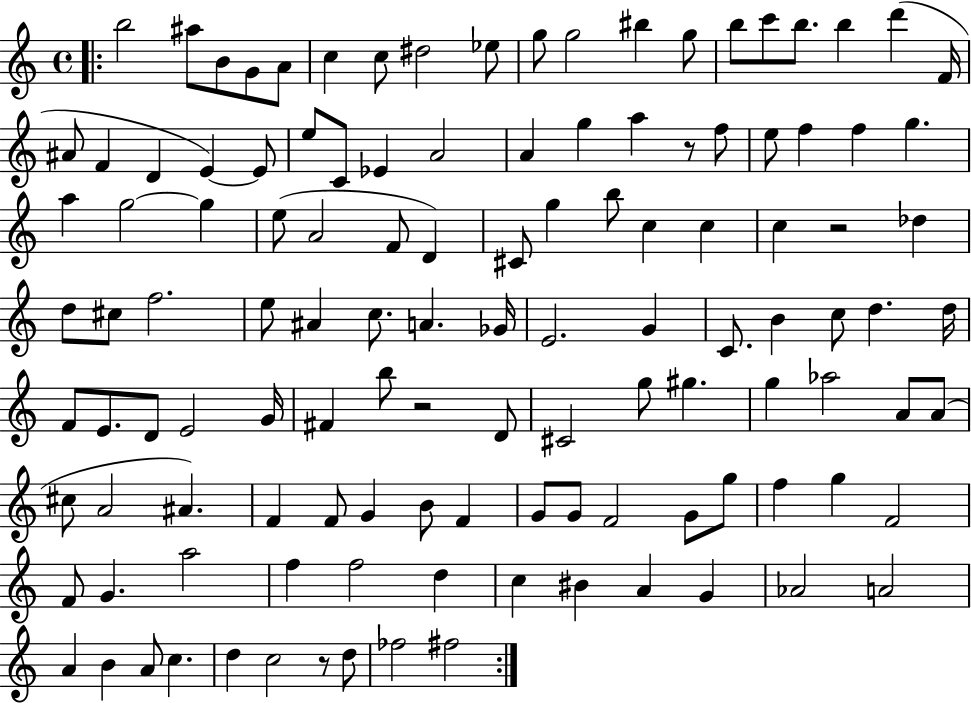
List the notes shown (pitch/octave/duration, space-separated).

B5/h A#5/e B4/e G4/e A4/e C5/q C5/e D#5/h Eb5/e G5/e G5/h B#5/q G5/e B5/e C6/e B5/e. B5/q D6/q F4/s A#4/e F4/q D4/q E4/q E4/e E5/e C4/e Eb4/q A4/h A4/q G5/q A5/q R/e F5/e E5/e F5/q F5/q G5/q. A5/q G5/h G5/q E5/e A4/h F4/e D4/q C#4/e G5/q B5/e C5/q C5/q C5/q R/h Db5/q D5/e C#5/e F5/h. E5/e A#4/q C5/e. A4/q. Gb4/s E4/h. G4/q C4/e. B4/q C5/e D5/q. D5/s F4/e E4/e. D4/e E4/h G4/s F#4/q B5/e R/h D4/e C#4/h G5/e G#5/q. G5/q Ab5/h A4/e A4/e C#5/e A4/h A#4/q. F4/q F4/e G4/q B4/e F4/q G4/e G4/e F4/h G4/e G5/e F5/q G5/q F4/h F4/e G4/q. A5/h F5/q F5/h D5/q C5/q B#4/q A4/q G4/q Ab4/h A4/h A4/q B4/q A4/e C5/q. D5/q C5/h R/e D5/e Fb5/h F#5/h